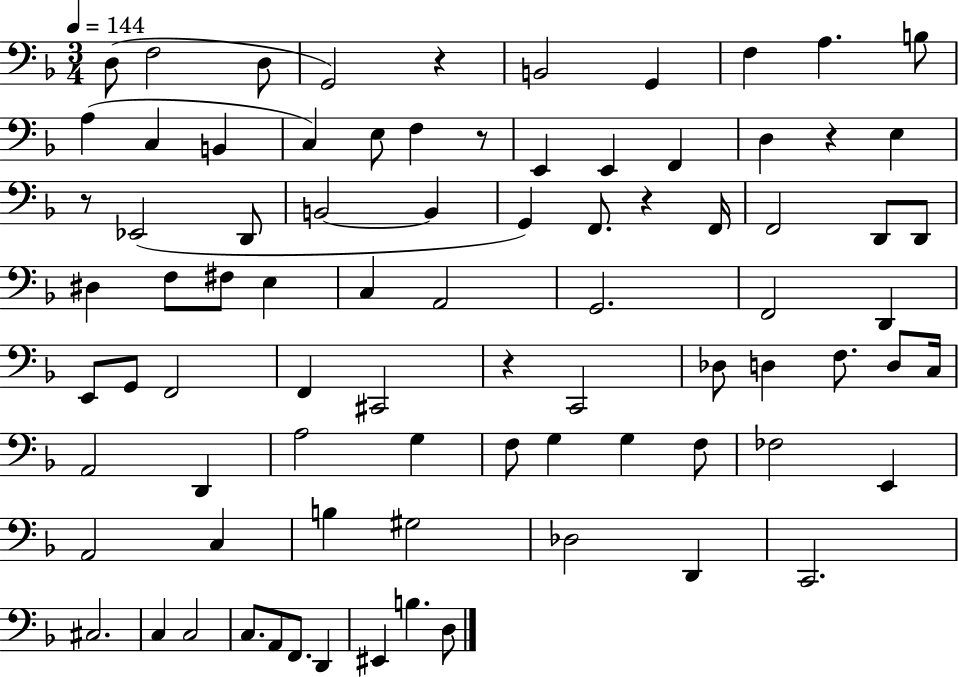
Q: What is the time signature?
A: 3/4